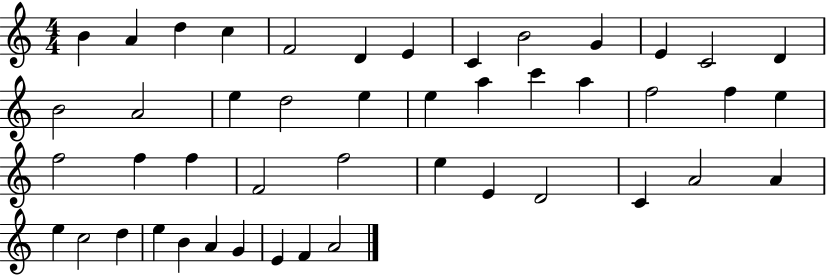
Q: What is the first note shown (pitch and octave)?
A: B4